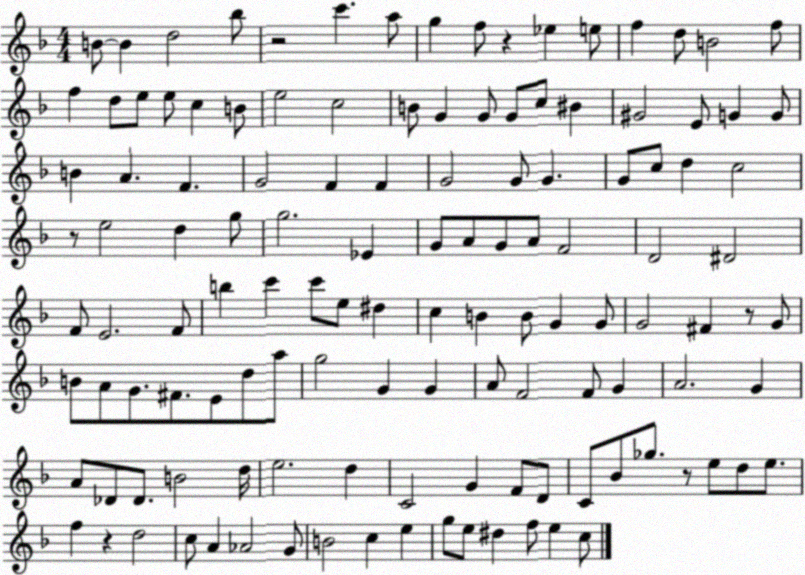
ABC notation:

X:1
T:
M:4/4
L:1/8
K:F
=B- =B2 d4 _b | z4 c'3 a | g2 f z2 _e2 =e | f2 d =B4 f |
f2 d e e c2 =B | e4 c4 | =B G2 G G c ^B2 | ^G4 E =G2 =G |
=B2 A3 F3 | G4 F2 F2 | G4 G G3 | G c d2 c4 |
z e4 d2 g | g6 _E2 | G A G A F4 | D4 ^D4 |
F E6 F | =b2 c'2 c' e ^d2 | c2 =B2 =B G2 G | G4 ^F2 z G |
=B A G3/2 ^F3/2 E d a | g4 G2 G2 | A F4 F G2 | A6 G2 |
A _D _D3/2 =B4 =d/2 | e6 d2 | C4 G2 F D | C B _g3/2 z e d e3/2 |
f2 z2 d4 | c A2 _A4 G | =B4 c2 e2 | g e ^d2 f e2 c |]